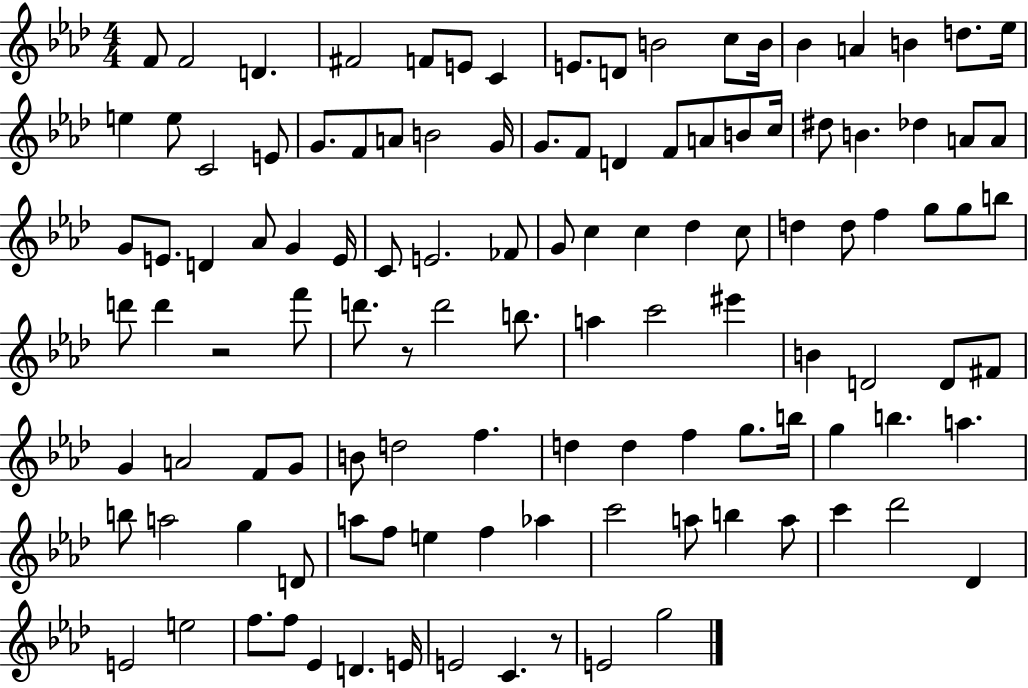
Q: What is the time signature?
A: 4/4